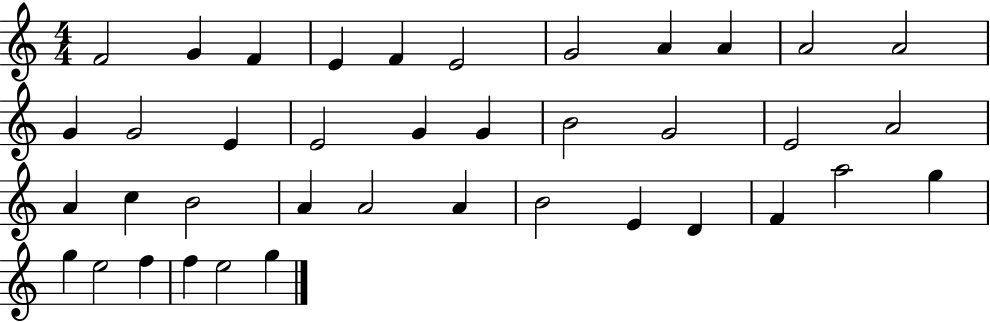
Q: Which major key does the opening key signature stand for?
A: C major